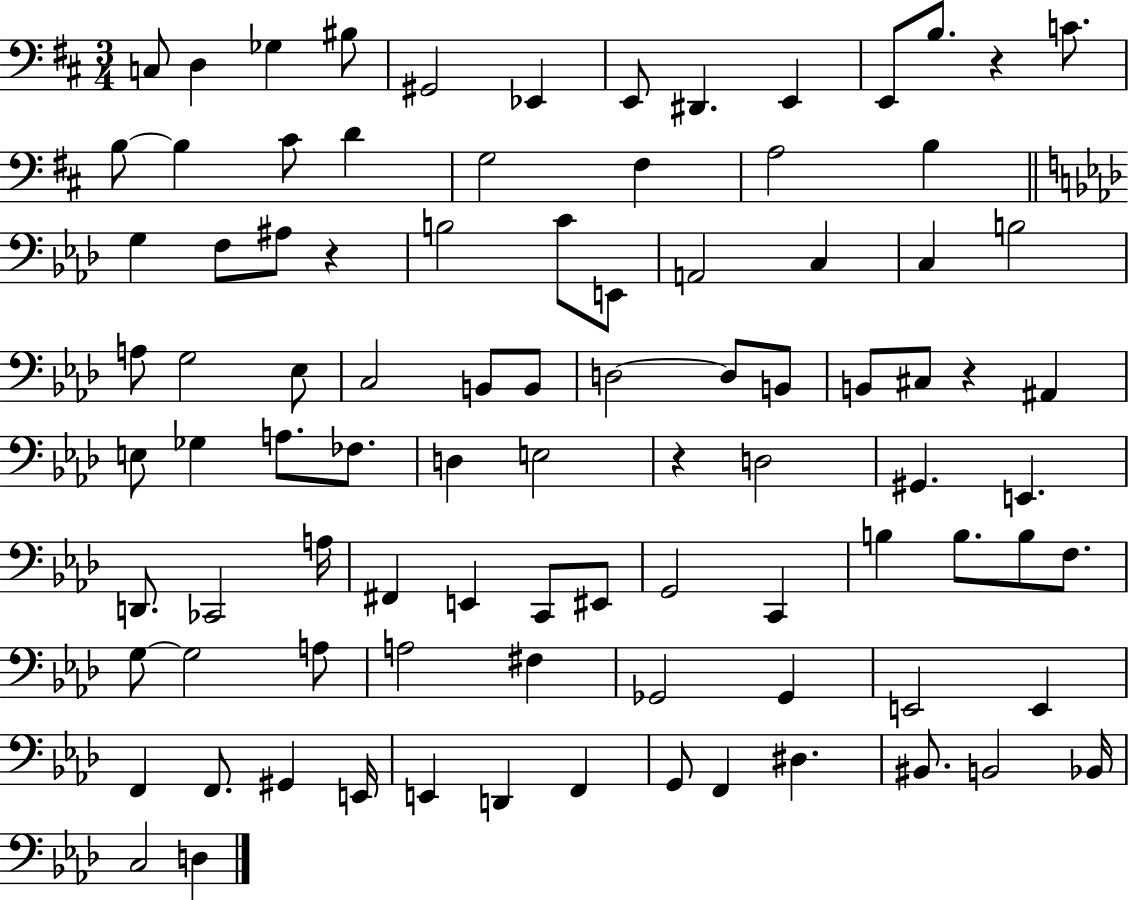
{
  \clef bass
  \numericTimeSignature
  \time 3/4
  \key d \major
  c8 d4 ges4 bis8 | gis,2 ees,4 | e,8 dis,4. e,4 | e,8 b8. r4 c'8. | \break b8~ b4 cis'8 d'4 | g2 fis4 | a2 b4 | \bar "||" \break \key aes \major g4 f8 ais8 r4 | b2 c'8 e,8 | a,2 c4 | c4 b2 | \break a8 g2 ees8 | c2 b,8 b,8 | d2~ d8 b,8 | b,8 cis8 r4 ais,4 | \break e8 ges4 a8. fes8. | d4 e2 | r4 d2 | gis,4. e,4. | \break d,8. ces,2 a16 | fis,4 e,4 c,8 eis,8 | g,2 c,4 | b4 b8. b8 f8. | \break g8~ g2 a8 | a2 fis4 | ges,2 ges,4 | e,2 e,4 | \break f,4 f,8. gis,4 e,16 | e,4 d,4 f,4 | g,8 f,4 dis4. | bis,8. b,2 bes,16 | \break c2 d4 | \bar "|."
}